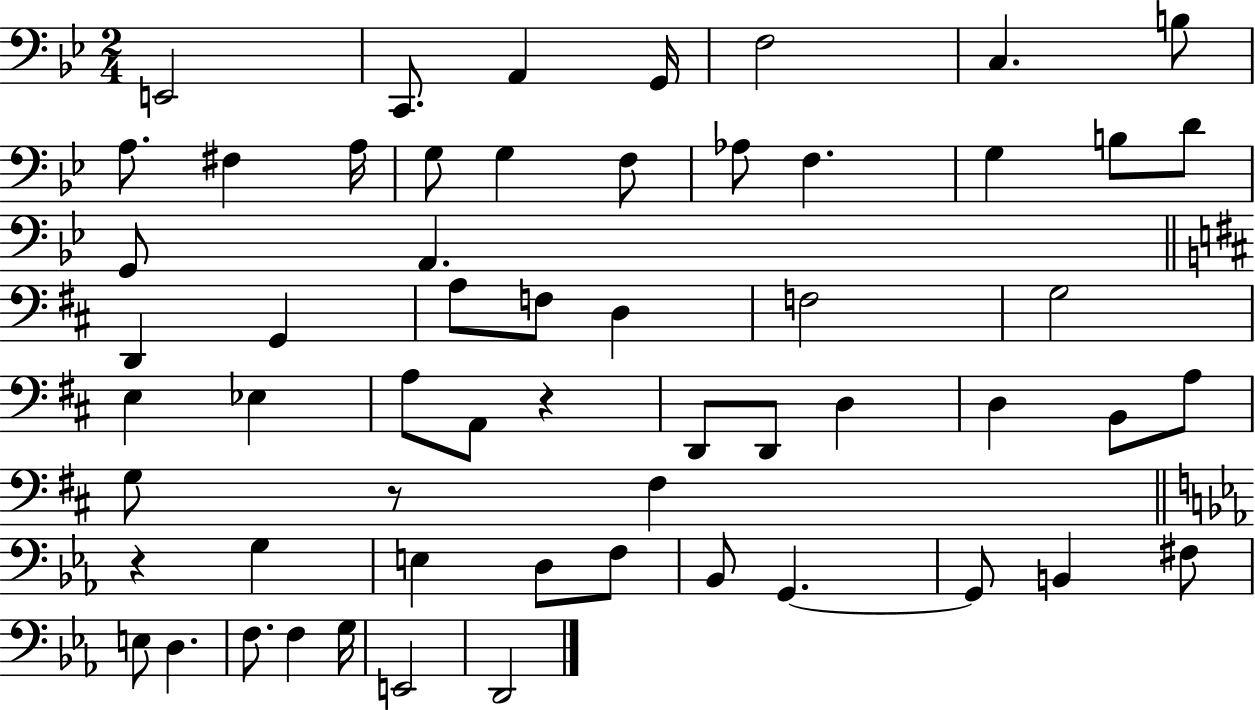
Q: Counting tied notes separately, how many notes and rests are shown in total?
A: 58